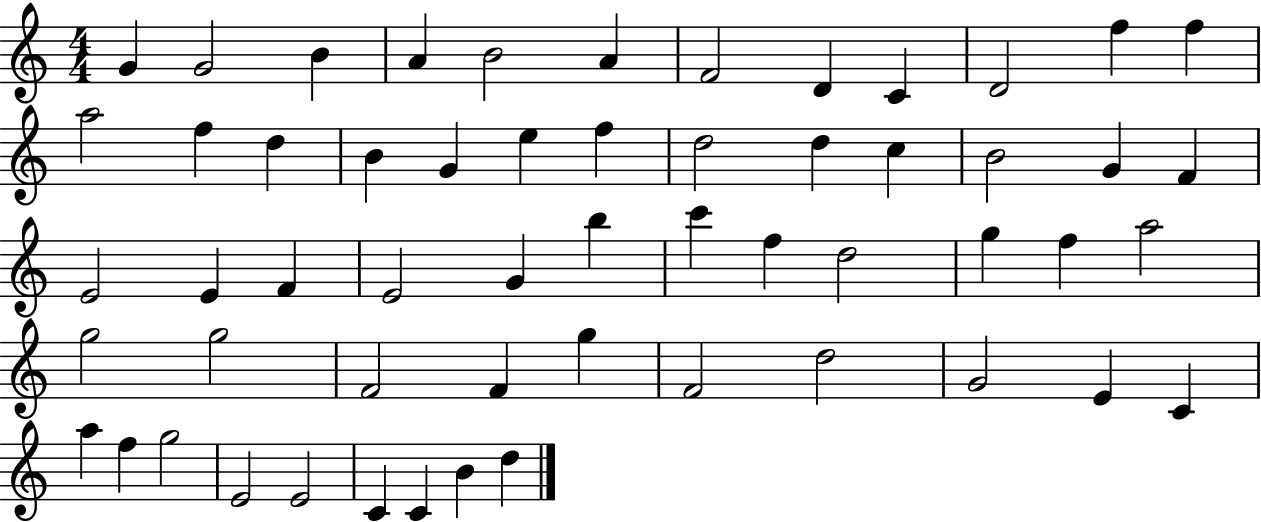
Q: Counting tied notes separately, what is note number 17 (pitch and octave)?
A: G4